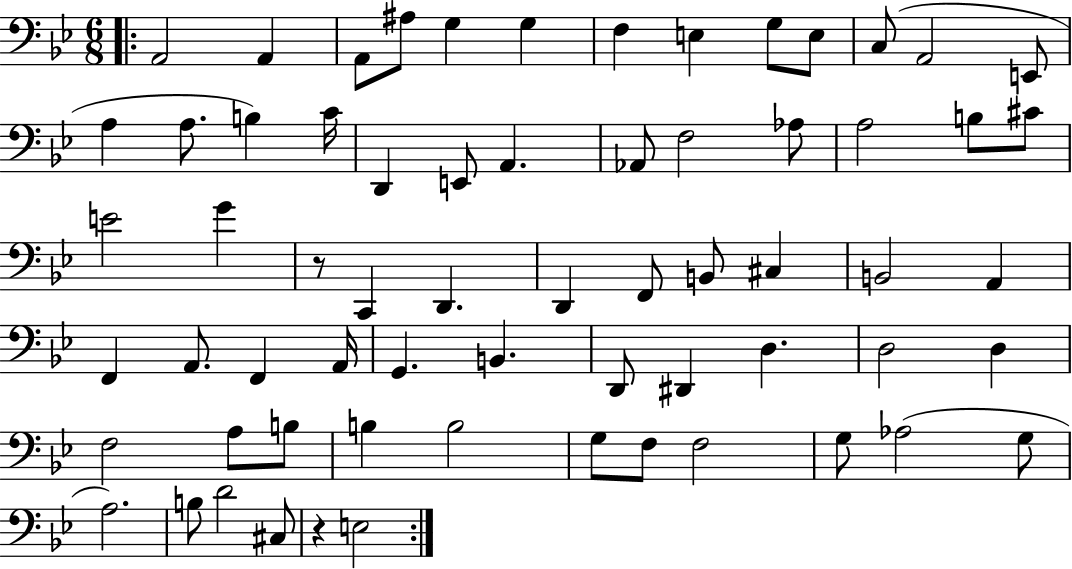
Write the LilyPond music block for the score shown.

{
  \clef bass
  \numericTimeSignature
  \time 6/8
  \key bes \major
  \repeat volta 2 { \bar ".|:" a,2 a,4 | a,8 ais8 g4 g4 | f4 e4 g8 e8 | c8( a,2 e,8 | \break a4 a8. b4) c'16 | d,4 e,8 a,4. | aes,8 f2 aes8 | a2 b8 cis'8 | \break e'2 g'4 | r8 c,4 d,4. | d,4 f,8 b,8 cis4 | b,2 a,4 | \break f,4 a,8. f,4 a,16 | g,4. b,4. | d,8 dis,4 d4. | d2 d4 | \break f2 a8 b8 | b4 b2 | g8 f8 f2 | g8 aes2( g8 | \break a2.) | b8 d'2 cis8 | r4 e2 | }
}